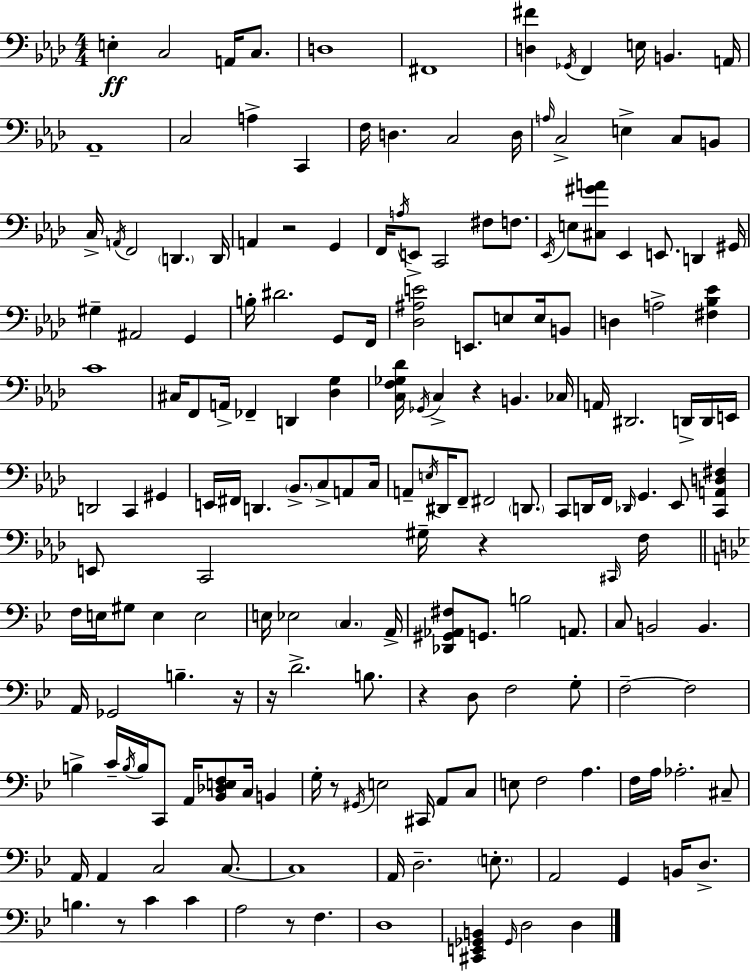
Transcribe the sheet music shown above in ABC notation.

X:1
T:
M:4/4
L:1/8
K:Ab clef=bass
!ff!.=E,2 C,4 =A,,/2 C,3/2 | =D,8 | ^F,,8 | [=D,^F]2 {/_G,,/2} =F,,2 =E,/2 =B,,3 =A,,/2 |
!tenuto!A,,8 | C,4 !accent!=A,2 C,,2 | F,/2 =D,3 C,4 =D,/2 | {=A,/2} !accent!C,4 !accent!=E,2 C, =B,, |
!accent!C,/2 {/=A,,/2} F,,4 =D,,3 =D,,/2 | =A,,2 z4 G,,2 | F,,/2 {/=A,/2} !accent!=E,, C,,4 ^F, =F,3/2 | {/E,,/2} =E, [^C,^G=A] _E,,2 =E,,3/2 =D,,2 ^G,,/2 |
!tenuto!^G,2 ^A,,4 =G,,2 | .=B,/2 ^D6 G,, F,,/2 | [D,^A,=E]4 =E,,3/2 =E, =E,/2 =B,, | =D,2 !accent!=A,4 [^F,B,E]2 |
C8 | ^C,/2 F,, !accent!=A,,/2 !tenuto!_F,,2 =D,,2 [_D,G,]2 | [C,F,_G,D]/2 {/_G,,/2} !accent!C,2 z2 =B,,3 _C,/2 | =A,,/2 ^D,,6 !accent!=D,,/2 =D,,/2 =E,,/2 |
=D,,4 C,,2 ^G,,2 | =E,,/2 ^F,,/2 =D,,3 !accent!B,,3/2 !accent!C, =A,, C,/2 | !tenuto!=A,, {/=E,/2} ^D,,/2 !tenuto!F,, ^F,,4 =D,,3/2 | C,, =D,,/2 F,,/2 {_D,,/2} G,,3 E,, [C,,=A,,=D,^F,]2 |
=E,, C,,4 !tenuto!^G,/2 z2 {^C,,/2} F,/2 ||
K:Bb clef=bass
F,/2 =E,/2 ^G, =E,2 =E,4 | =E,/2 _E,4 C,3 !accent!A,,/2 | [_D,,^G,,_A,,^F,] =G,,3/2 =B,4 =A,,3/2 | C, =B,,4 =B,,3 |
A,,/2 _G,,4 !tenuto!=B,3 z/2 | z/2 !accent!D6 =B,3/2 | z2 D, F,4 .G, | !tenuto!F,4- F,4 |
!accent!=B,2 !tenuto!C/2 {/=B,/2} =B,/2 C,, A,,/2 [_B,,_D,=E,F,] C,/2 =B,,2 | .G,/2 z {/^G,,/2} =E,4 ^C,,/2 A,, =C, | =E, F,4 A,3 | F,/2 A,/2 ._A,6 !tenuto!^C, |
A,,/2 A,,2 C,4 C,3/2- | C,8 | A,,/2 !tenuto!D,6 .=E,3/2 | A,,4 G,,2 =B,,/2 !accent!D,3/2 |
=B,3 z C2 C2 | A,4 z F,3 | D,8 | [^C,,=E,,_G,,=B,,]2 {_G,,/2} D,4 D,2 |]